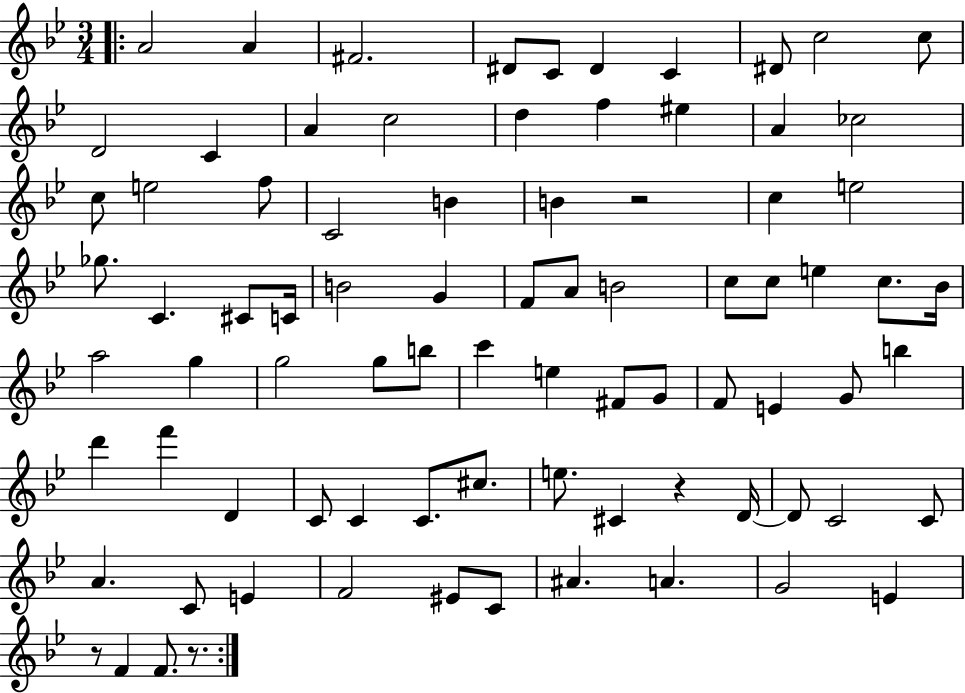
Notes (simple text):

A4/h A4/q F#4/h. D#4/e C4/e D#4/q C4/q D#4/e C5/h C5/e D4/h C4/q A4/q C5/h D5/q F5/q E#5/q A4/q Cb5/h C5/e E5/h F5/e C4/h B4/q B4/q R/h C5/q E5/h Gb5/e. C4/q. C#4/e C4/s B4/h G4/q F4/e A4/e B4/h C5/e C5/e E5/q C5/e. Bb4/s A5/h G5/q G5/h G5/e B5/e C6/q E5/q F#4/e G4/e F4/e E4/q G4/e B5/q D6/q F6/q D4/q C4/e C4/q C4/e. C#5/e. E5/e. C#4/q R/q D4/s D4/e C4/h C4/e A4/q. C4/e E4/q F4/h E#4/e C4/e A#4/q. A4/q. G4/h E4/q R/e F4/q F4/e. R/e.